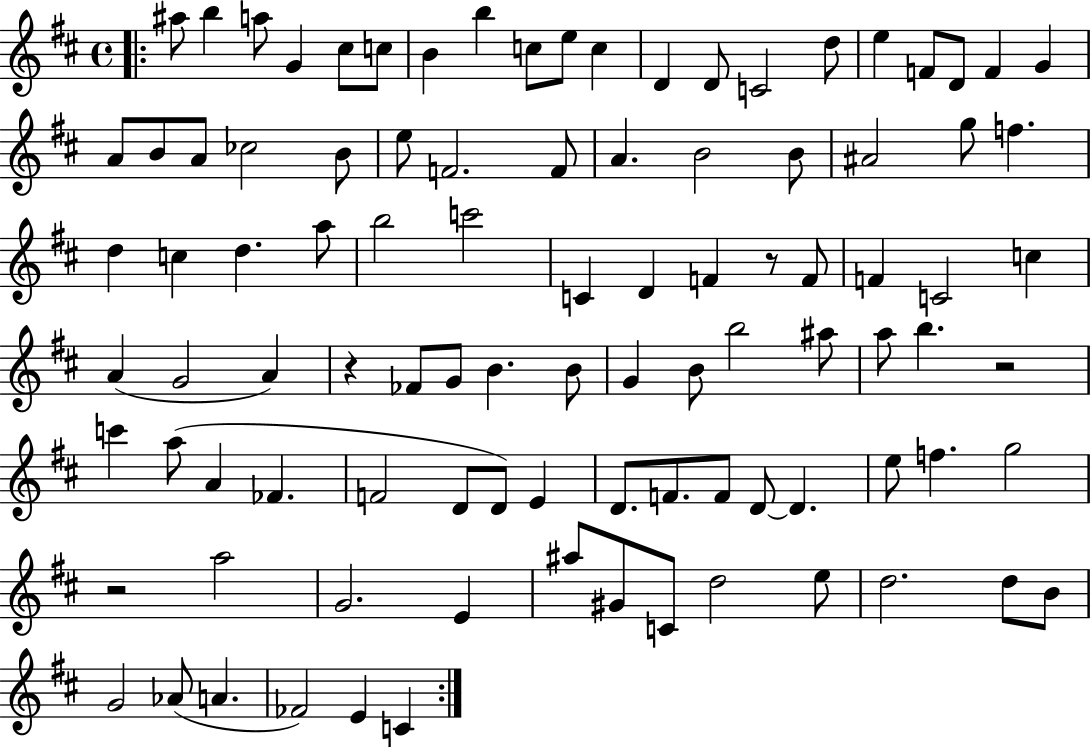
A#5/e B5/q A5/e G4/q C#5/e C5/e B4/q B5/q C5/e E5/e C5/q D4/q D4/e C4/h D5/e E5/q F4/e D4/e F4/q G4/q A4/e B4/e A4/e Cb5/h B4/e E5/e F4/h. F4/e A4/q. B4/h B4/e A#4/h G5/e F5/q. D5/q C5/q D5/q. A5/e B5/h C6/h C4/q D4/q F4/q R/e F4/e F4/q C4/h C5/q A4/q G4/h A4/q R/q Fb4/e G4/e B4/q. B4/e G4/q B4/e B5/h A#5/e A5/e B5/q. R/h C6/q A5/e A4/q Fb4/q. F4/h D4/e D4/e E4/q D4/e. F4/e. F4/e D4/e D4/q. E5/e F5/q. G5/h R/h A5/h G4/h. E4/q A#5/e G#4/e C4/e D5/h E5/e D5/h. D5/e B4/e G4/h Ab4/e A4/q. Fb4/h E4/q C4/q